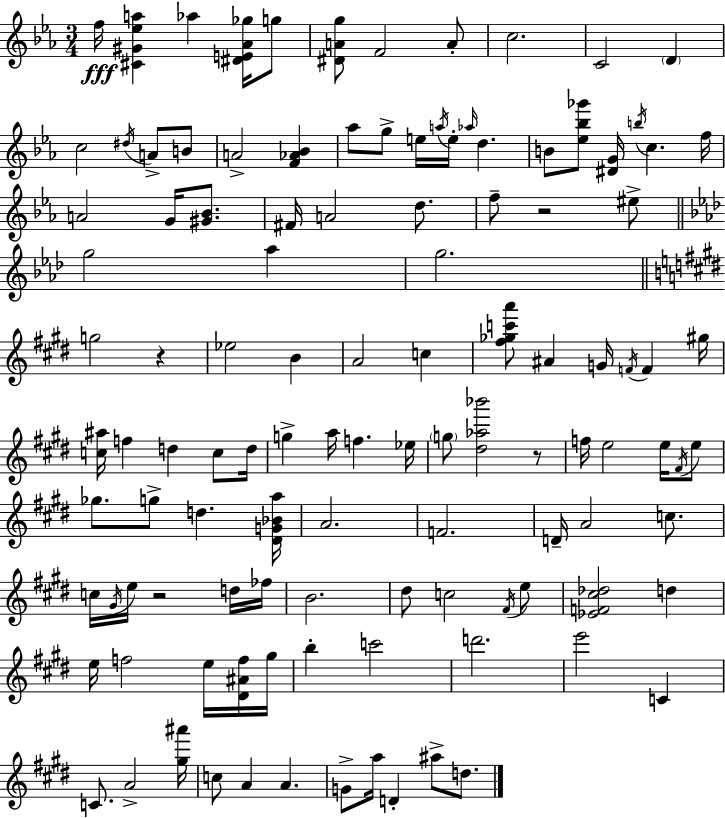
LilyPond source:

{
  \clef treble
  \numericTimeSignature
  \time 3/4
  \key ees \major
  f''16\fff <cis' gis' ees'' a''>4 aes''4 <dis' e' aes' ges''>16 g''8 | <dis' a' g''>8 f'2 a'8-. | c''2. | c'2 \parenthesize d'4 | \break c''2 \acciaccatura { dis''16 } a'8-> b'8 | a'2-> <f' aes' bes'>4 | aes''8 g''8-> e''16 \acciaccatura { a''16 } e''16-. \grace { aes''16 } d''4. | b'8 <ees'' bes'' ges'''>8 <dis' g'>16 \acciaccatura { b''16 } c''4. f''16 | \break a'2 g'16 <gis' bes'>8. | fis'16 a'2 d''8. | f''8-- r2 eis''8-> | \bar "||" \break \key f \minor g''2 aes''4 | g''2. | \bar "||" \break \key e \major g''2 r4 | ees''2 b'4 | a'2 c''4 | <fis'' ges'' c''' a'''>8 ais'4 g'16 \acciaccatura { f'16 } f'4 gis''16 | \break <c'' ais''>16 f''4 d''4 c''8 d''16 | g''4-> a''16 f''4. ees''16 | \parenthesize g''8 <dis'' aes'' bes'''>2 r8 | f''16 e''2 e''16 \acciaccatura { fis'16 } e''8 | \break ges''8. g''8-> d''4. <dis' g' bes' a''>16 | a'2. | f'2. | d'16-- a'2 c''8. | \break c''16 \acciaccatura { gis'16 } e''16 r2 d''16 fes''16 | b'2. | dis''8 c''2 \acciaccatura { fis'16 } e''8 | <ees' f' cis'' des''>2 d''4 | \break e''16 f''2 e''16 <dis' ais' f''>16 gis''16 | b''4-. c'''2 | d'''2. | e'''2 c'4 | \break c'8. a'2-> <gis'' ais'''>16 | c''8 a'4 a'4. | g'8-> a''16 d'4-. ais''8-> d''8. | \bar "|."
}